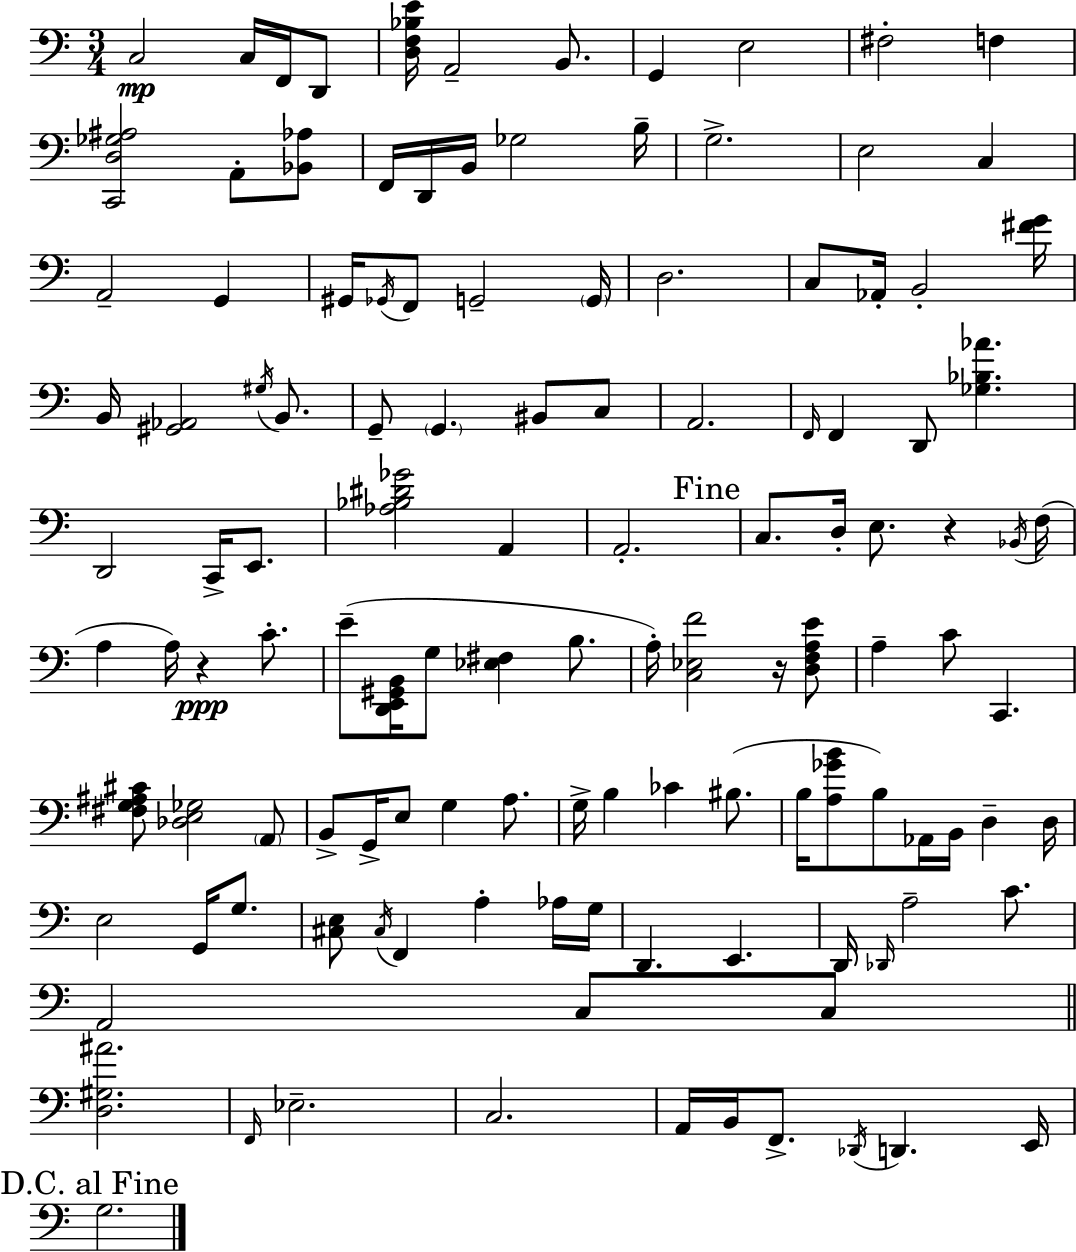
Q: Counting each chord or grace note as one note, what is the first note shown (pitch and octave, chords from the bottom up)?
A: C3